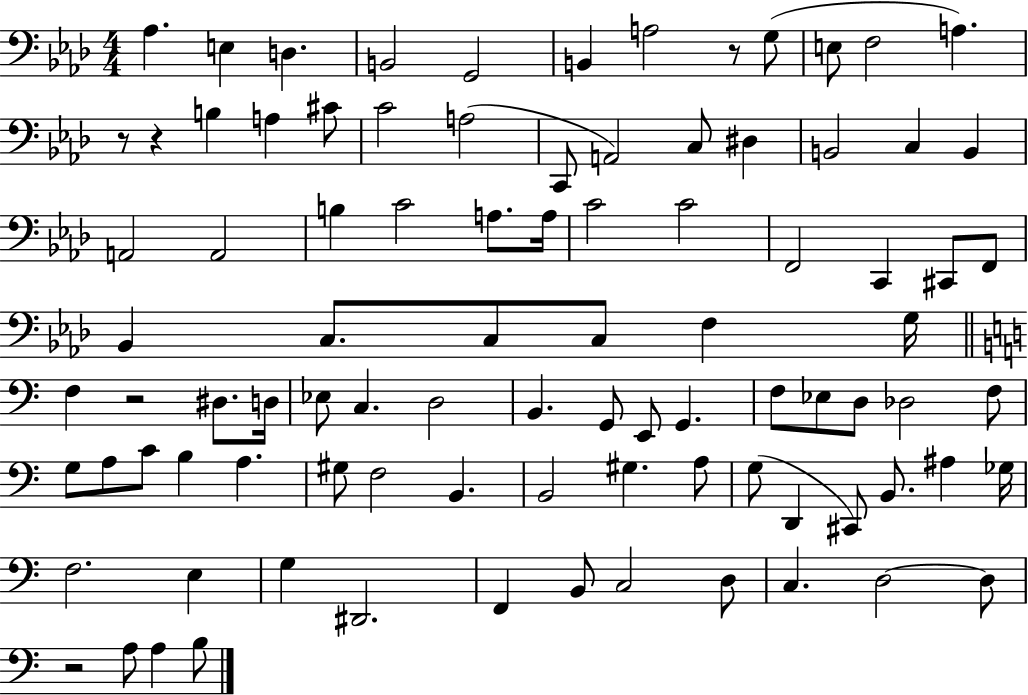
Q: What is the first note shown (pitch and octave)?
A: Ab3